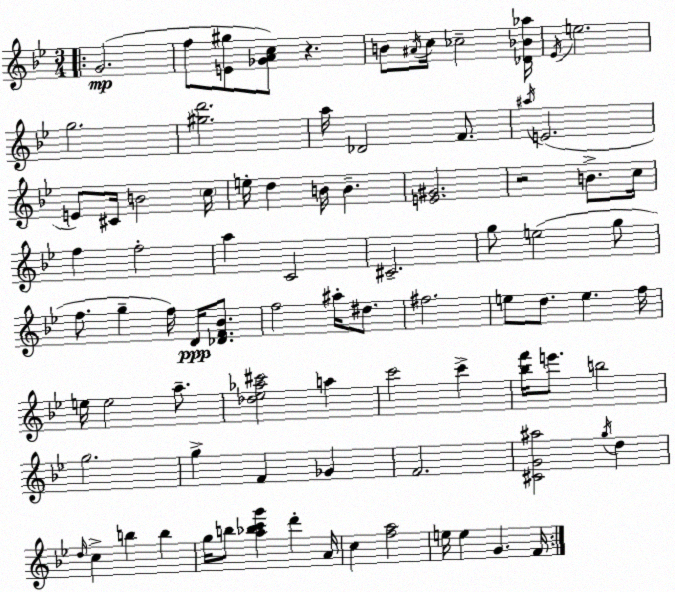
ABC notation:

X:1
T:
M:3/4
L:1/8
K:Gm
|: (!mp!G6 | f [=E^g] [_GAc]) z3 | =B {/^A/2} c/2 !tenuto!_c4 [_D_B_a]/2 | {/E/2} =e6 |
g6 | [^gd']6 | a/2 _D4 F3/2 | {/^a/2} (=E6 |
=E) ^C/2 =B4 =c/2 | .=e/2 d2 =B/2 !tenuto!=B3 | [=E^G]6 | z4 !accent!=B3/2 c/2 |
f2 .f4 | a2 C4 | !tenuto!^C6 | g (=e4 g |
f3/2 !tenuto!g2 f/2) !ppp!D/2 [_DFB]3/2 | f4 .^a/2 ^d3/2 | ^f6 | =e d3/2 =e3 f/2 |
=e/2 =e4 !tenuto!a3/2 | [_de_a^c']4 =a2 | c'4 !accent!c'2 | [bf']/2 =e'3/2 =b4 |
g6 | !accent!g2 F2 _G2 | F6 | [^CG^a]4 {/g/2} d2 |
{d/2} !accent!c2 =b2 =b2 | g/2 =b [a_bc'g']2 .d'2 A/2 | c2 [fa]4 | =e/2 =e2 G3 F/2 :|